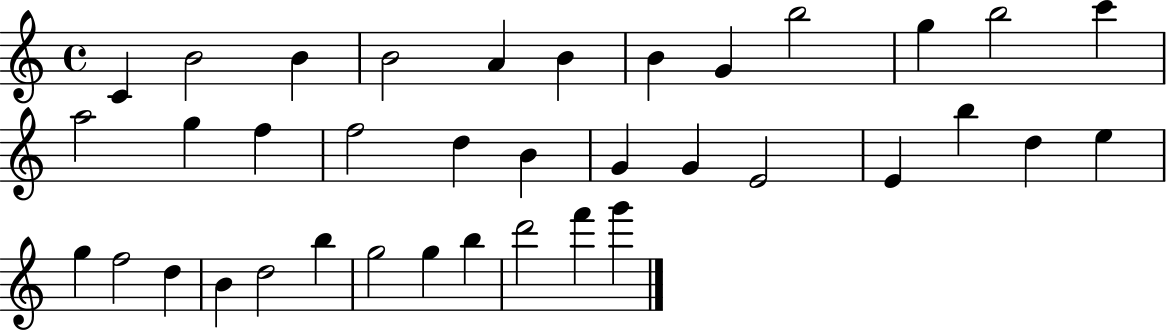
{
  \clef treble
  \time 4/4
  \defaultTimeSignature
  \key c \major
  c'4 b'2 b'4 | b'2 a'4 b'4 | b'4 g'4 b''2 | g''4 b''2 c'''4 | \break a''2 g''4 f''4 | f''2 d''4 b'4 | g'4 g'4 e'2 | e'4 b''4 d''4 e''4 | \break g''4 f''2 d''4 | b'4 d''2 b''4 | g''2 g''4 b''4 | d'''2 f'''4 g'''4 | \break \bar "|."
}